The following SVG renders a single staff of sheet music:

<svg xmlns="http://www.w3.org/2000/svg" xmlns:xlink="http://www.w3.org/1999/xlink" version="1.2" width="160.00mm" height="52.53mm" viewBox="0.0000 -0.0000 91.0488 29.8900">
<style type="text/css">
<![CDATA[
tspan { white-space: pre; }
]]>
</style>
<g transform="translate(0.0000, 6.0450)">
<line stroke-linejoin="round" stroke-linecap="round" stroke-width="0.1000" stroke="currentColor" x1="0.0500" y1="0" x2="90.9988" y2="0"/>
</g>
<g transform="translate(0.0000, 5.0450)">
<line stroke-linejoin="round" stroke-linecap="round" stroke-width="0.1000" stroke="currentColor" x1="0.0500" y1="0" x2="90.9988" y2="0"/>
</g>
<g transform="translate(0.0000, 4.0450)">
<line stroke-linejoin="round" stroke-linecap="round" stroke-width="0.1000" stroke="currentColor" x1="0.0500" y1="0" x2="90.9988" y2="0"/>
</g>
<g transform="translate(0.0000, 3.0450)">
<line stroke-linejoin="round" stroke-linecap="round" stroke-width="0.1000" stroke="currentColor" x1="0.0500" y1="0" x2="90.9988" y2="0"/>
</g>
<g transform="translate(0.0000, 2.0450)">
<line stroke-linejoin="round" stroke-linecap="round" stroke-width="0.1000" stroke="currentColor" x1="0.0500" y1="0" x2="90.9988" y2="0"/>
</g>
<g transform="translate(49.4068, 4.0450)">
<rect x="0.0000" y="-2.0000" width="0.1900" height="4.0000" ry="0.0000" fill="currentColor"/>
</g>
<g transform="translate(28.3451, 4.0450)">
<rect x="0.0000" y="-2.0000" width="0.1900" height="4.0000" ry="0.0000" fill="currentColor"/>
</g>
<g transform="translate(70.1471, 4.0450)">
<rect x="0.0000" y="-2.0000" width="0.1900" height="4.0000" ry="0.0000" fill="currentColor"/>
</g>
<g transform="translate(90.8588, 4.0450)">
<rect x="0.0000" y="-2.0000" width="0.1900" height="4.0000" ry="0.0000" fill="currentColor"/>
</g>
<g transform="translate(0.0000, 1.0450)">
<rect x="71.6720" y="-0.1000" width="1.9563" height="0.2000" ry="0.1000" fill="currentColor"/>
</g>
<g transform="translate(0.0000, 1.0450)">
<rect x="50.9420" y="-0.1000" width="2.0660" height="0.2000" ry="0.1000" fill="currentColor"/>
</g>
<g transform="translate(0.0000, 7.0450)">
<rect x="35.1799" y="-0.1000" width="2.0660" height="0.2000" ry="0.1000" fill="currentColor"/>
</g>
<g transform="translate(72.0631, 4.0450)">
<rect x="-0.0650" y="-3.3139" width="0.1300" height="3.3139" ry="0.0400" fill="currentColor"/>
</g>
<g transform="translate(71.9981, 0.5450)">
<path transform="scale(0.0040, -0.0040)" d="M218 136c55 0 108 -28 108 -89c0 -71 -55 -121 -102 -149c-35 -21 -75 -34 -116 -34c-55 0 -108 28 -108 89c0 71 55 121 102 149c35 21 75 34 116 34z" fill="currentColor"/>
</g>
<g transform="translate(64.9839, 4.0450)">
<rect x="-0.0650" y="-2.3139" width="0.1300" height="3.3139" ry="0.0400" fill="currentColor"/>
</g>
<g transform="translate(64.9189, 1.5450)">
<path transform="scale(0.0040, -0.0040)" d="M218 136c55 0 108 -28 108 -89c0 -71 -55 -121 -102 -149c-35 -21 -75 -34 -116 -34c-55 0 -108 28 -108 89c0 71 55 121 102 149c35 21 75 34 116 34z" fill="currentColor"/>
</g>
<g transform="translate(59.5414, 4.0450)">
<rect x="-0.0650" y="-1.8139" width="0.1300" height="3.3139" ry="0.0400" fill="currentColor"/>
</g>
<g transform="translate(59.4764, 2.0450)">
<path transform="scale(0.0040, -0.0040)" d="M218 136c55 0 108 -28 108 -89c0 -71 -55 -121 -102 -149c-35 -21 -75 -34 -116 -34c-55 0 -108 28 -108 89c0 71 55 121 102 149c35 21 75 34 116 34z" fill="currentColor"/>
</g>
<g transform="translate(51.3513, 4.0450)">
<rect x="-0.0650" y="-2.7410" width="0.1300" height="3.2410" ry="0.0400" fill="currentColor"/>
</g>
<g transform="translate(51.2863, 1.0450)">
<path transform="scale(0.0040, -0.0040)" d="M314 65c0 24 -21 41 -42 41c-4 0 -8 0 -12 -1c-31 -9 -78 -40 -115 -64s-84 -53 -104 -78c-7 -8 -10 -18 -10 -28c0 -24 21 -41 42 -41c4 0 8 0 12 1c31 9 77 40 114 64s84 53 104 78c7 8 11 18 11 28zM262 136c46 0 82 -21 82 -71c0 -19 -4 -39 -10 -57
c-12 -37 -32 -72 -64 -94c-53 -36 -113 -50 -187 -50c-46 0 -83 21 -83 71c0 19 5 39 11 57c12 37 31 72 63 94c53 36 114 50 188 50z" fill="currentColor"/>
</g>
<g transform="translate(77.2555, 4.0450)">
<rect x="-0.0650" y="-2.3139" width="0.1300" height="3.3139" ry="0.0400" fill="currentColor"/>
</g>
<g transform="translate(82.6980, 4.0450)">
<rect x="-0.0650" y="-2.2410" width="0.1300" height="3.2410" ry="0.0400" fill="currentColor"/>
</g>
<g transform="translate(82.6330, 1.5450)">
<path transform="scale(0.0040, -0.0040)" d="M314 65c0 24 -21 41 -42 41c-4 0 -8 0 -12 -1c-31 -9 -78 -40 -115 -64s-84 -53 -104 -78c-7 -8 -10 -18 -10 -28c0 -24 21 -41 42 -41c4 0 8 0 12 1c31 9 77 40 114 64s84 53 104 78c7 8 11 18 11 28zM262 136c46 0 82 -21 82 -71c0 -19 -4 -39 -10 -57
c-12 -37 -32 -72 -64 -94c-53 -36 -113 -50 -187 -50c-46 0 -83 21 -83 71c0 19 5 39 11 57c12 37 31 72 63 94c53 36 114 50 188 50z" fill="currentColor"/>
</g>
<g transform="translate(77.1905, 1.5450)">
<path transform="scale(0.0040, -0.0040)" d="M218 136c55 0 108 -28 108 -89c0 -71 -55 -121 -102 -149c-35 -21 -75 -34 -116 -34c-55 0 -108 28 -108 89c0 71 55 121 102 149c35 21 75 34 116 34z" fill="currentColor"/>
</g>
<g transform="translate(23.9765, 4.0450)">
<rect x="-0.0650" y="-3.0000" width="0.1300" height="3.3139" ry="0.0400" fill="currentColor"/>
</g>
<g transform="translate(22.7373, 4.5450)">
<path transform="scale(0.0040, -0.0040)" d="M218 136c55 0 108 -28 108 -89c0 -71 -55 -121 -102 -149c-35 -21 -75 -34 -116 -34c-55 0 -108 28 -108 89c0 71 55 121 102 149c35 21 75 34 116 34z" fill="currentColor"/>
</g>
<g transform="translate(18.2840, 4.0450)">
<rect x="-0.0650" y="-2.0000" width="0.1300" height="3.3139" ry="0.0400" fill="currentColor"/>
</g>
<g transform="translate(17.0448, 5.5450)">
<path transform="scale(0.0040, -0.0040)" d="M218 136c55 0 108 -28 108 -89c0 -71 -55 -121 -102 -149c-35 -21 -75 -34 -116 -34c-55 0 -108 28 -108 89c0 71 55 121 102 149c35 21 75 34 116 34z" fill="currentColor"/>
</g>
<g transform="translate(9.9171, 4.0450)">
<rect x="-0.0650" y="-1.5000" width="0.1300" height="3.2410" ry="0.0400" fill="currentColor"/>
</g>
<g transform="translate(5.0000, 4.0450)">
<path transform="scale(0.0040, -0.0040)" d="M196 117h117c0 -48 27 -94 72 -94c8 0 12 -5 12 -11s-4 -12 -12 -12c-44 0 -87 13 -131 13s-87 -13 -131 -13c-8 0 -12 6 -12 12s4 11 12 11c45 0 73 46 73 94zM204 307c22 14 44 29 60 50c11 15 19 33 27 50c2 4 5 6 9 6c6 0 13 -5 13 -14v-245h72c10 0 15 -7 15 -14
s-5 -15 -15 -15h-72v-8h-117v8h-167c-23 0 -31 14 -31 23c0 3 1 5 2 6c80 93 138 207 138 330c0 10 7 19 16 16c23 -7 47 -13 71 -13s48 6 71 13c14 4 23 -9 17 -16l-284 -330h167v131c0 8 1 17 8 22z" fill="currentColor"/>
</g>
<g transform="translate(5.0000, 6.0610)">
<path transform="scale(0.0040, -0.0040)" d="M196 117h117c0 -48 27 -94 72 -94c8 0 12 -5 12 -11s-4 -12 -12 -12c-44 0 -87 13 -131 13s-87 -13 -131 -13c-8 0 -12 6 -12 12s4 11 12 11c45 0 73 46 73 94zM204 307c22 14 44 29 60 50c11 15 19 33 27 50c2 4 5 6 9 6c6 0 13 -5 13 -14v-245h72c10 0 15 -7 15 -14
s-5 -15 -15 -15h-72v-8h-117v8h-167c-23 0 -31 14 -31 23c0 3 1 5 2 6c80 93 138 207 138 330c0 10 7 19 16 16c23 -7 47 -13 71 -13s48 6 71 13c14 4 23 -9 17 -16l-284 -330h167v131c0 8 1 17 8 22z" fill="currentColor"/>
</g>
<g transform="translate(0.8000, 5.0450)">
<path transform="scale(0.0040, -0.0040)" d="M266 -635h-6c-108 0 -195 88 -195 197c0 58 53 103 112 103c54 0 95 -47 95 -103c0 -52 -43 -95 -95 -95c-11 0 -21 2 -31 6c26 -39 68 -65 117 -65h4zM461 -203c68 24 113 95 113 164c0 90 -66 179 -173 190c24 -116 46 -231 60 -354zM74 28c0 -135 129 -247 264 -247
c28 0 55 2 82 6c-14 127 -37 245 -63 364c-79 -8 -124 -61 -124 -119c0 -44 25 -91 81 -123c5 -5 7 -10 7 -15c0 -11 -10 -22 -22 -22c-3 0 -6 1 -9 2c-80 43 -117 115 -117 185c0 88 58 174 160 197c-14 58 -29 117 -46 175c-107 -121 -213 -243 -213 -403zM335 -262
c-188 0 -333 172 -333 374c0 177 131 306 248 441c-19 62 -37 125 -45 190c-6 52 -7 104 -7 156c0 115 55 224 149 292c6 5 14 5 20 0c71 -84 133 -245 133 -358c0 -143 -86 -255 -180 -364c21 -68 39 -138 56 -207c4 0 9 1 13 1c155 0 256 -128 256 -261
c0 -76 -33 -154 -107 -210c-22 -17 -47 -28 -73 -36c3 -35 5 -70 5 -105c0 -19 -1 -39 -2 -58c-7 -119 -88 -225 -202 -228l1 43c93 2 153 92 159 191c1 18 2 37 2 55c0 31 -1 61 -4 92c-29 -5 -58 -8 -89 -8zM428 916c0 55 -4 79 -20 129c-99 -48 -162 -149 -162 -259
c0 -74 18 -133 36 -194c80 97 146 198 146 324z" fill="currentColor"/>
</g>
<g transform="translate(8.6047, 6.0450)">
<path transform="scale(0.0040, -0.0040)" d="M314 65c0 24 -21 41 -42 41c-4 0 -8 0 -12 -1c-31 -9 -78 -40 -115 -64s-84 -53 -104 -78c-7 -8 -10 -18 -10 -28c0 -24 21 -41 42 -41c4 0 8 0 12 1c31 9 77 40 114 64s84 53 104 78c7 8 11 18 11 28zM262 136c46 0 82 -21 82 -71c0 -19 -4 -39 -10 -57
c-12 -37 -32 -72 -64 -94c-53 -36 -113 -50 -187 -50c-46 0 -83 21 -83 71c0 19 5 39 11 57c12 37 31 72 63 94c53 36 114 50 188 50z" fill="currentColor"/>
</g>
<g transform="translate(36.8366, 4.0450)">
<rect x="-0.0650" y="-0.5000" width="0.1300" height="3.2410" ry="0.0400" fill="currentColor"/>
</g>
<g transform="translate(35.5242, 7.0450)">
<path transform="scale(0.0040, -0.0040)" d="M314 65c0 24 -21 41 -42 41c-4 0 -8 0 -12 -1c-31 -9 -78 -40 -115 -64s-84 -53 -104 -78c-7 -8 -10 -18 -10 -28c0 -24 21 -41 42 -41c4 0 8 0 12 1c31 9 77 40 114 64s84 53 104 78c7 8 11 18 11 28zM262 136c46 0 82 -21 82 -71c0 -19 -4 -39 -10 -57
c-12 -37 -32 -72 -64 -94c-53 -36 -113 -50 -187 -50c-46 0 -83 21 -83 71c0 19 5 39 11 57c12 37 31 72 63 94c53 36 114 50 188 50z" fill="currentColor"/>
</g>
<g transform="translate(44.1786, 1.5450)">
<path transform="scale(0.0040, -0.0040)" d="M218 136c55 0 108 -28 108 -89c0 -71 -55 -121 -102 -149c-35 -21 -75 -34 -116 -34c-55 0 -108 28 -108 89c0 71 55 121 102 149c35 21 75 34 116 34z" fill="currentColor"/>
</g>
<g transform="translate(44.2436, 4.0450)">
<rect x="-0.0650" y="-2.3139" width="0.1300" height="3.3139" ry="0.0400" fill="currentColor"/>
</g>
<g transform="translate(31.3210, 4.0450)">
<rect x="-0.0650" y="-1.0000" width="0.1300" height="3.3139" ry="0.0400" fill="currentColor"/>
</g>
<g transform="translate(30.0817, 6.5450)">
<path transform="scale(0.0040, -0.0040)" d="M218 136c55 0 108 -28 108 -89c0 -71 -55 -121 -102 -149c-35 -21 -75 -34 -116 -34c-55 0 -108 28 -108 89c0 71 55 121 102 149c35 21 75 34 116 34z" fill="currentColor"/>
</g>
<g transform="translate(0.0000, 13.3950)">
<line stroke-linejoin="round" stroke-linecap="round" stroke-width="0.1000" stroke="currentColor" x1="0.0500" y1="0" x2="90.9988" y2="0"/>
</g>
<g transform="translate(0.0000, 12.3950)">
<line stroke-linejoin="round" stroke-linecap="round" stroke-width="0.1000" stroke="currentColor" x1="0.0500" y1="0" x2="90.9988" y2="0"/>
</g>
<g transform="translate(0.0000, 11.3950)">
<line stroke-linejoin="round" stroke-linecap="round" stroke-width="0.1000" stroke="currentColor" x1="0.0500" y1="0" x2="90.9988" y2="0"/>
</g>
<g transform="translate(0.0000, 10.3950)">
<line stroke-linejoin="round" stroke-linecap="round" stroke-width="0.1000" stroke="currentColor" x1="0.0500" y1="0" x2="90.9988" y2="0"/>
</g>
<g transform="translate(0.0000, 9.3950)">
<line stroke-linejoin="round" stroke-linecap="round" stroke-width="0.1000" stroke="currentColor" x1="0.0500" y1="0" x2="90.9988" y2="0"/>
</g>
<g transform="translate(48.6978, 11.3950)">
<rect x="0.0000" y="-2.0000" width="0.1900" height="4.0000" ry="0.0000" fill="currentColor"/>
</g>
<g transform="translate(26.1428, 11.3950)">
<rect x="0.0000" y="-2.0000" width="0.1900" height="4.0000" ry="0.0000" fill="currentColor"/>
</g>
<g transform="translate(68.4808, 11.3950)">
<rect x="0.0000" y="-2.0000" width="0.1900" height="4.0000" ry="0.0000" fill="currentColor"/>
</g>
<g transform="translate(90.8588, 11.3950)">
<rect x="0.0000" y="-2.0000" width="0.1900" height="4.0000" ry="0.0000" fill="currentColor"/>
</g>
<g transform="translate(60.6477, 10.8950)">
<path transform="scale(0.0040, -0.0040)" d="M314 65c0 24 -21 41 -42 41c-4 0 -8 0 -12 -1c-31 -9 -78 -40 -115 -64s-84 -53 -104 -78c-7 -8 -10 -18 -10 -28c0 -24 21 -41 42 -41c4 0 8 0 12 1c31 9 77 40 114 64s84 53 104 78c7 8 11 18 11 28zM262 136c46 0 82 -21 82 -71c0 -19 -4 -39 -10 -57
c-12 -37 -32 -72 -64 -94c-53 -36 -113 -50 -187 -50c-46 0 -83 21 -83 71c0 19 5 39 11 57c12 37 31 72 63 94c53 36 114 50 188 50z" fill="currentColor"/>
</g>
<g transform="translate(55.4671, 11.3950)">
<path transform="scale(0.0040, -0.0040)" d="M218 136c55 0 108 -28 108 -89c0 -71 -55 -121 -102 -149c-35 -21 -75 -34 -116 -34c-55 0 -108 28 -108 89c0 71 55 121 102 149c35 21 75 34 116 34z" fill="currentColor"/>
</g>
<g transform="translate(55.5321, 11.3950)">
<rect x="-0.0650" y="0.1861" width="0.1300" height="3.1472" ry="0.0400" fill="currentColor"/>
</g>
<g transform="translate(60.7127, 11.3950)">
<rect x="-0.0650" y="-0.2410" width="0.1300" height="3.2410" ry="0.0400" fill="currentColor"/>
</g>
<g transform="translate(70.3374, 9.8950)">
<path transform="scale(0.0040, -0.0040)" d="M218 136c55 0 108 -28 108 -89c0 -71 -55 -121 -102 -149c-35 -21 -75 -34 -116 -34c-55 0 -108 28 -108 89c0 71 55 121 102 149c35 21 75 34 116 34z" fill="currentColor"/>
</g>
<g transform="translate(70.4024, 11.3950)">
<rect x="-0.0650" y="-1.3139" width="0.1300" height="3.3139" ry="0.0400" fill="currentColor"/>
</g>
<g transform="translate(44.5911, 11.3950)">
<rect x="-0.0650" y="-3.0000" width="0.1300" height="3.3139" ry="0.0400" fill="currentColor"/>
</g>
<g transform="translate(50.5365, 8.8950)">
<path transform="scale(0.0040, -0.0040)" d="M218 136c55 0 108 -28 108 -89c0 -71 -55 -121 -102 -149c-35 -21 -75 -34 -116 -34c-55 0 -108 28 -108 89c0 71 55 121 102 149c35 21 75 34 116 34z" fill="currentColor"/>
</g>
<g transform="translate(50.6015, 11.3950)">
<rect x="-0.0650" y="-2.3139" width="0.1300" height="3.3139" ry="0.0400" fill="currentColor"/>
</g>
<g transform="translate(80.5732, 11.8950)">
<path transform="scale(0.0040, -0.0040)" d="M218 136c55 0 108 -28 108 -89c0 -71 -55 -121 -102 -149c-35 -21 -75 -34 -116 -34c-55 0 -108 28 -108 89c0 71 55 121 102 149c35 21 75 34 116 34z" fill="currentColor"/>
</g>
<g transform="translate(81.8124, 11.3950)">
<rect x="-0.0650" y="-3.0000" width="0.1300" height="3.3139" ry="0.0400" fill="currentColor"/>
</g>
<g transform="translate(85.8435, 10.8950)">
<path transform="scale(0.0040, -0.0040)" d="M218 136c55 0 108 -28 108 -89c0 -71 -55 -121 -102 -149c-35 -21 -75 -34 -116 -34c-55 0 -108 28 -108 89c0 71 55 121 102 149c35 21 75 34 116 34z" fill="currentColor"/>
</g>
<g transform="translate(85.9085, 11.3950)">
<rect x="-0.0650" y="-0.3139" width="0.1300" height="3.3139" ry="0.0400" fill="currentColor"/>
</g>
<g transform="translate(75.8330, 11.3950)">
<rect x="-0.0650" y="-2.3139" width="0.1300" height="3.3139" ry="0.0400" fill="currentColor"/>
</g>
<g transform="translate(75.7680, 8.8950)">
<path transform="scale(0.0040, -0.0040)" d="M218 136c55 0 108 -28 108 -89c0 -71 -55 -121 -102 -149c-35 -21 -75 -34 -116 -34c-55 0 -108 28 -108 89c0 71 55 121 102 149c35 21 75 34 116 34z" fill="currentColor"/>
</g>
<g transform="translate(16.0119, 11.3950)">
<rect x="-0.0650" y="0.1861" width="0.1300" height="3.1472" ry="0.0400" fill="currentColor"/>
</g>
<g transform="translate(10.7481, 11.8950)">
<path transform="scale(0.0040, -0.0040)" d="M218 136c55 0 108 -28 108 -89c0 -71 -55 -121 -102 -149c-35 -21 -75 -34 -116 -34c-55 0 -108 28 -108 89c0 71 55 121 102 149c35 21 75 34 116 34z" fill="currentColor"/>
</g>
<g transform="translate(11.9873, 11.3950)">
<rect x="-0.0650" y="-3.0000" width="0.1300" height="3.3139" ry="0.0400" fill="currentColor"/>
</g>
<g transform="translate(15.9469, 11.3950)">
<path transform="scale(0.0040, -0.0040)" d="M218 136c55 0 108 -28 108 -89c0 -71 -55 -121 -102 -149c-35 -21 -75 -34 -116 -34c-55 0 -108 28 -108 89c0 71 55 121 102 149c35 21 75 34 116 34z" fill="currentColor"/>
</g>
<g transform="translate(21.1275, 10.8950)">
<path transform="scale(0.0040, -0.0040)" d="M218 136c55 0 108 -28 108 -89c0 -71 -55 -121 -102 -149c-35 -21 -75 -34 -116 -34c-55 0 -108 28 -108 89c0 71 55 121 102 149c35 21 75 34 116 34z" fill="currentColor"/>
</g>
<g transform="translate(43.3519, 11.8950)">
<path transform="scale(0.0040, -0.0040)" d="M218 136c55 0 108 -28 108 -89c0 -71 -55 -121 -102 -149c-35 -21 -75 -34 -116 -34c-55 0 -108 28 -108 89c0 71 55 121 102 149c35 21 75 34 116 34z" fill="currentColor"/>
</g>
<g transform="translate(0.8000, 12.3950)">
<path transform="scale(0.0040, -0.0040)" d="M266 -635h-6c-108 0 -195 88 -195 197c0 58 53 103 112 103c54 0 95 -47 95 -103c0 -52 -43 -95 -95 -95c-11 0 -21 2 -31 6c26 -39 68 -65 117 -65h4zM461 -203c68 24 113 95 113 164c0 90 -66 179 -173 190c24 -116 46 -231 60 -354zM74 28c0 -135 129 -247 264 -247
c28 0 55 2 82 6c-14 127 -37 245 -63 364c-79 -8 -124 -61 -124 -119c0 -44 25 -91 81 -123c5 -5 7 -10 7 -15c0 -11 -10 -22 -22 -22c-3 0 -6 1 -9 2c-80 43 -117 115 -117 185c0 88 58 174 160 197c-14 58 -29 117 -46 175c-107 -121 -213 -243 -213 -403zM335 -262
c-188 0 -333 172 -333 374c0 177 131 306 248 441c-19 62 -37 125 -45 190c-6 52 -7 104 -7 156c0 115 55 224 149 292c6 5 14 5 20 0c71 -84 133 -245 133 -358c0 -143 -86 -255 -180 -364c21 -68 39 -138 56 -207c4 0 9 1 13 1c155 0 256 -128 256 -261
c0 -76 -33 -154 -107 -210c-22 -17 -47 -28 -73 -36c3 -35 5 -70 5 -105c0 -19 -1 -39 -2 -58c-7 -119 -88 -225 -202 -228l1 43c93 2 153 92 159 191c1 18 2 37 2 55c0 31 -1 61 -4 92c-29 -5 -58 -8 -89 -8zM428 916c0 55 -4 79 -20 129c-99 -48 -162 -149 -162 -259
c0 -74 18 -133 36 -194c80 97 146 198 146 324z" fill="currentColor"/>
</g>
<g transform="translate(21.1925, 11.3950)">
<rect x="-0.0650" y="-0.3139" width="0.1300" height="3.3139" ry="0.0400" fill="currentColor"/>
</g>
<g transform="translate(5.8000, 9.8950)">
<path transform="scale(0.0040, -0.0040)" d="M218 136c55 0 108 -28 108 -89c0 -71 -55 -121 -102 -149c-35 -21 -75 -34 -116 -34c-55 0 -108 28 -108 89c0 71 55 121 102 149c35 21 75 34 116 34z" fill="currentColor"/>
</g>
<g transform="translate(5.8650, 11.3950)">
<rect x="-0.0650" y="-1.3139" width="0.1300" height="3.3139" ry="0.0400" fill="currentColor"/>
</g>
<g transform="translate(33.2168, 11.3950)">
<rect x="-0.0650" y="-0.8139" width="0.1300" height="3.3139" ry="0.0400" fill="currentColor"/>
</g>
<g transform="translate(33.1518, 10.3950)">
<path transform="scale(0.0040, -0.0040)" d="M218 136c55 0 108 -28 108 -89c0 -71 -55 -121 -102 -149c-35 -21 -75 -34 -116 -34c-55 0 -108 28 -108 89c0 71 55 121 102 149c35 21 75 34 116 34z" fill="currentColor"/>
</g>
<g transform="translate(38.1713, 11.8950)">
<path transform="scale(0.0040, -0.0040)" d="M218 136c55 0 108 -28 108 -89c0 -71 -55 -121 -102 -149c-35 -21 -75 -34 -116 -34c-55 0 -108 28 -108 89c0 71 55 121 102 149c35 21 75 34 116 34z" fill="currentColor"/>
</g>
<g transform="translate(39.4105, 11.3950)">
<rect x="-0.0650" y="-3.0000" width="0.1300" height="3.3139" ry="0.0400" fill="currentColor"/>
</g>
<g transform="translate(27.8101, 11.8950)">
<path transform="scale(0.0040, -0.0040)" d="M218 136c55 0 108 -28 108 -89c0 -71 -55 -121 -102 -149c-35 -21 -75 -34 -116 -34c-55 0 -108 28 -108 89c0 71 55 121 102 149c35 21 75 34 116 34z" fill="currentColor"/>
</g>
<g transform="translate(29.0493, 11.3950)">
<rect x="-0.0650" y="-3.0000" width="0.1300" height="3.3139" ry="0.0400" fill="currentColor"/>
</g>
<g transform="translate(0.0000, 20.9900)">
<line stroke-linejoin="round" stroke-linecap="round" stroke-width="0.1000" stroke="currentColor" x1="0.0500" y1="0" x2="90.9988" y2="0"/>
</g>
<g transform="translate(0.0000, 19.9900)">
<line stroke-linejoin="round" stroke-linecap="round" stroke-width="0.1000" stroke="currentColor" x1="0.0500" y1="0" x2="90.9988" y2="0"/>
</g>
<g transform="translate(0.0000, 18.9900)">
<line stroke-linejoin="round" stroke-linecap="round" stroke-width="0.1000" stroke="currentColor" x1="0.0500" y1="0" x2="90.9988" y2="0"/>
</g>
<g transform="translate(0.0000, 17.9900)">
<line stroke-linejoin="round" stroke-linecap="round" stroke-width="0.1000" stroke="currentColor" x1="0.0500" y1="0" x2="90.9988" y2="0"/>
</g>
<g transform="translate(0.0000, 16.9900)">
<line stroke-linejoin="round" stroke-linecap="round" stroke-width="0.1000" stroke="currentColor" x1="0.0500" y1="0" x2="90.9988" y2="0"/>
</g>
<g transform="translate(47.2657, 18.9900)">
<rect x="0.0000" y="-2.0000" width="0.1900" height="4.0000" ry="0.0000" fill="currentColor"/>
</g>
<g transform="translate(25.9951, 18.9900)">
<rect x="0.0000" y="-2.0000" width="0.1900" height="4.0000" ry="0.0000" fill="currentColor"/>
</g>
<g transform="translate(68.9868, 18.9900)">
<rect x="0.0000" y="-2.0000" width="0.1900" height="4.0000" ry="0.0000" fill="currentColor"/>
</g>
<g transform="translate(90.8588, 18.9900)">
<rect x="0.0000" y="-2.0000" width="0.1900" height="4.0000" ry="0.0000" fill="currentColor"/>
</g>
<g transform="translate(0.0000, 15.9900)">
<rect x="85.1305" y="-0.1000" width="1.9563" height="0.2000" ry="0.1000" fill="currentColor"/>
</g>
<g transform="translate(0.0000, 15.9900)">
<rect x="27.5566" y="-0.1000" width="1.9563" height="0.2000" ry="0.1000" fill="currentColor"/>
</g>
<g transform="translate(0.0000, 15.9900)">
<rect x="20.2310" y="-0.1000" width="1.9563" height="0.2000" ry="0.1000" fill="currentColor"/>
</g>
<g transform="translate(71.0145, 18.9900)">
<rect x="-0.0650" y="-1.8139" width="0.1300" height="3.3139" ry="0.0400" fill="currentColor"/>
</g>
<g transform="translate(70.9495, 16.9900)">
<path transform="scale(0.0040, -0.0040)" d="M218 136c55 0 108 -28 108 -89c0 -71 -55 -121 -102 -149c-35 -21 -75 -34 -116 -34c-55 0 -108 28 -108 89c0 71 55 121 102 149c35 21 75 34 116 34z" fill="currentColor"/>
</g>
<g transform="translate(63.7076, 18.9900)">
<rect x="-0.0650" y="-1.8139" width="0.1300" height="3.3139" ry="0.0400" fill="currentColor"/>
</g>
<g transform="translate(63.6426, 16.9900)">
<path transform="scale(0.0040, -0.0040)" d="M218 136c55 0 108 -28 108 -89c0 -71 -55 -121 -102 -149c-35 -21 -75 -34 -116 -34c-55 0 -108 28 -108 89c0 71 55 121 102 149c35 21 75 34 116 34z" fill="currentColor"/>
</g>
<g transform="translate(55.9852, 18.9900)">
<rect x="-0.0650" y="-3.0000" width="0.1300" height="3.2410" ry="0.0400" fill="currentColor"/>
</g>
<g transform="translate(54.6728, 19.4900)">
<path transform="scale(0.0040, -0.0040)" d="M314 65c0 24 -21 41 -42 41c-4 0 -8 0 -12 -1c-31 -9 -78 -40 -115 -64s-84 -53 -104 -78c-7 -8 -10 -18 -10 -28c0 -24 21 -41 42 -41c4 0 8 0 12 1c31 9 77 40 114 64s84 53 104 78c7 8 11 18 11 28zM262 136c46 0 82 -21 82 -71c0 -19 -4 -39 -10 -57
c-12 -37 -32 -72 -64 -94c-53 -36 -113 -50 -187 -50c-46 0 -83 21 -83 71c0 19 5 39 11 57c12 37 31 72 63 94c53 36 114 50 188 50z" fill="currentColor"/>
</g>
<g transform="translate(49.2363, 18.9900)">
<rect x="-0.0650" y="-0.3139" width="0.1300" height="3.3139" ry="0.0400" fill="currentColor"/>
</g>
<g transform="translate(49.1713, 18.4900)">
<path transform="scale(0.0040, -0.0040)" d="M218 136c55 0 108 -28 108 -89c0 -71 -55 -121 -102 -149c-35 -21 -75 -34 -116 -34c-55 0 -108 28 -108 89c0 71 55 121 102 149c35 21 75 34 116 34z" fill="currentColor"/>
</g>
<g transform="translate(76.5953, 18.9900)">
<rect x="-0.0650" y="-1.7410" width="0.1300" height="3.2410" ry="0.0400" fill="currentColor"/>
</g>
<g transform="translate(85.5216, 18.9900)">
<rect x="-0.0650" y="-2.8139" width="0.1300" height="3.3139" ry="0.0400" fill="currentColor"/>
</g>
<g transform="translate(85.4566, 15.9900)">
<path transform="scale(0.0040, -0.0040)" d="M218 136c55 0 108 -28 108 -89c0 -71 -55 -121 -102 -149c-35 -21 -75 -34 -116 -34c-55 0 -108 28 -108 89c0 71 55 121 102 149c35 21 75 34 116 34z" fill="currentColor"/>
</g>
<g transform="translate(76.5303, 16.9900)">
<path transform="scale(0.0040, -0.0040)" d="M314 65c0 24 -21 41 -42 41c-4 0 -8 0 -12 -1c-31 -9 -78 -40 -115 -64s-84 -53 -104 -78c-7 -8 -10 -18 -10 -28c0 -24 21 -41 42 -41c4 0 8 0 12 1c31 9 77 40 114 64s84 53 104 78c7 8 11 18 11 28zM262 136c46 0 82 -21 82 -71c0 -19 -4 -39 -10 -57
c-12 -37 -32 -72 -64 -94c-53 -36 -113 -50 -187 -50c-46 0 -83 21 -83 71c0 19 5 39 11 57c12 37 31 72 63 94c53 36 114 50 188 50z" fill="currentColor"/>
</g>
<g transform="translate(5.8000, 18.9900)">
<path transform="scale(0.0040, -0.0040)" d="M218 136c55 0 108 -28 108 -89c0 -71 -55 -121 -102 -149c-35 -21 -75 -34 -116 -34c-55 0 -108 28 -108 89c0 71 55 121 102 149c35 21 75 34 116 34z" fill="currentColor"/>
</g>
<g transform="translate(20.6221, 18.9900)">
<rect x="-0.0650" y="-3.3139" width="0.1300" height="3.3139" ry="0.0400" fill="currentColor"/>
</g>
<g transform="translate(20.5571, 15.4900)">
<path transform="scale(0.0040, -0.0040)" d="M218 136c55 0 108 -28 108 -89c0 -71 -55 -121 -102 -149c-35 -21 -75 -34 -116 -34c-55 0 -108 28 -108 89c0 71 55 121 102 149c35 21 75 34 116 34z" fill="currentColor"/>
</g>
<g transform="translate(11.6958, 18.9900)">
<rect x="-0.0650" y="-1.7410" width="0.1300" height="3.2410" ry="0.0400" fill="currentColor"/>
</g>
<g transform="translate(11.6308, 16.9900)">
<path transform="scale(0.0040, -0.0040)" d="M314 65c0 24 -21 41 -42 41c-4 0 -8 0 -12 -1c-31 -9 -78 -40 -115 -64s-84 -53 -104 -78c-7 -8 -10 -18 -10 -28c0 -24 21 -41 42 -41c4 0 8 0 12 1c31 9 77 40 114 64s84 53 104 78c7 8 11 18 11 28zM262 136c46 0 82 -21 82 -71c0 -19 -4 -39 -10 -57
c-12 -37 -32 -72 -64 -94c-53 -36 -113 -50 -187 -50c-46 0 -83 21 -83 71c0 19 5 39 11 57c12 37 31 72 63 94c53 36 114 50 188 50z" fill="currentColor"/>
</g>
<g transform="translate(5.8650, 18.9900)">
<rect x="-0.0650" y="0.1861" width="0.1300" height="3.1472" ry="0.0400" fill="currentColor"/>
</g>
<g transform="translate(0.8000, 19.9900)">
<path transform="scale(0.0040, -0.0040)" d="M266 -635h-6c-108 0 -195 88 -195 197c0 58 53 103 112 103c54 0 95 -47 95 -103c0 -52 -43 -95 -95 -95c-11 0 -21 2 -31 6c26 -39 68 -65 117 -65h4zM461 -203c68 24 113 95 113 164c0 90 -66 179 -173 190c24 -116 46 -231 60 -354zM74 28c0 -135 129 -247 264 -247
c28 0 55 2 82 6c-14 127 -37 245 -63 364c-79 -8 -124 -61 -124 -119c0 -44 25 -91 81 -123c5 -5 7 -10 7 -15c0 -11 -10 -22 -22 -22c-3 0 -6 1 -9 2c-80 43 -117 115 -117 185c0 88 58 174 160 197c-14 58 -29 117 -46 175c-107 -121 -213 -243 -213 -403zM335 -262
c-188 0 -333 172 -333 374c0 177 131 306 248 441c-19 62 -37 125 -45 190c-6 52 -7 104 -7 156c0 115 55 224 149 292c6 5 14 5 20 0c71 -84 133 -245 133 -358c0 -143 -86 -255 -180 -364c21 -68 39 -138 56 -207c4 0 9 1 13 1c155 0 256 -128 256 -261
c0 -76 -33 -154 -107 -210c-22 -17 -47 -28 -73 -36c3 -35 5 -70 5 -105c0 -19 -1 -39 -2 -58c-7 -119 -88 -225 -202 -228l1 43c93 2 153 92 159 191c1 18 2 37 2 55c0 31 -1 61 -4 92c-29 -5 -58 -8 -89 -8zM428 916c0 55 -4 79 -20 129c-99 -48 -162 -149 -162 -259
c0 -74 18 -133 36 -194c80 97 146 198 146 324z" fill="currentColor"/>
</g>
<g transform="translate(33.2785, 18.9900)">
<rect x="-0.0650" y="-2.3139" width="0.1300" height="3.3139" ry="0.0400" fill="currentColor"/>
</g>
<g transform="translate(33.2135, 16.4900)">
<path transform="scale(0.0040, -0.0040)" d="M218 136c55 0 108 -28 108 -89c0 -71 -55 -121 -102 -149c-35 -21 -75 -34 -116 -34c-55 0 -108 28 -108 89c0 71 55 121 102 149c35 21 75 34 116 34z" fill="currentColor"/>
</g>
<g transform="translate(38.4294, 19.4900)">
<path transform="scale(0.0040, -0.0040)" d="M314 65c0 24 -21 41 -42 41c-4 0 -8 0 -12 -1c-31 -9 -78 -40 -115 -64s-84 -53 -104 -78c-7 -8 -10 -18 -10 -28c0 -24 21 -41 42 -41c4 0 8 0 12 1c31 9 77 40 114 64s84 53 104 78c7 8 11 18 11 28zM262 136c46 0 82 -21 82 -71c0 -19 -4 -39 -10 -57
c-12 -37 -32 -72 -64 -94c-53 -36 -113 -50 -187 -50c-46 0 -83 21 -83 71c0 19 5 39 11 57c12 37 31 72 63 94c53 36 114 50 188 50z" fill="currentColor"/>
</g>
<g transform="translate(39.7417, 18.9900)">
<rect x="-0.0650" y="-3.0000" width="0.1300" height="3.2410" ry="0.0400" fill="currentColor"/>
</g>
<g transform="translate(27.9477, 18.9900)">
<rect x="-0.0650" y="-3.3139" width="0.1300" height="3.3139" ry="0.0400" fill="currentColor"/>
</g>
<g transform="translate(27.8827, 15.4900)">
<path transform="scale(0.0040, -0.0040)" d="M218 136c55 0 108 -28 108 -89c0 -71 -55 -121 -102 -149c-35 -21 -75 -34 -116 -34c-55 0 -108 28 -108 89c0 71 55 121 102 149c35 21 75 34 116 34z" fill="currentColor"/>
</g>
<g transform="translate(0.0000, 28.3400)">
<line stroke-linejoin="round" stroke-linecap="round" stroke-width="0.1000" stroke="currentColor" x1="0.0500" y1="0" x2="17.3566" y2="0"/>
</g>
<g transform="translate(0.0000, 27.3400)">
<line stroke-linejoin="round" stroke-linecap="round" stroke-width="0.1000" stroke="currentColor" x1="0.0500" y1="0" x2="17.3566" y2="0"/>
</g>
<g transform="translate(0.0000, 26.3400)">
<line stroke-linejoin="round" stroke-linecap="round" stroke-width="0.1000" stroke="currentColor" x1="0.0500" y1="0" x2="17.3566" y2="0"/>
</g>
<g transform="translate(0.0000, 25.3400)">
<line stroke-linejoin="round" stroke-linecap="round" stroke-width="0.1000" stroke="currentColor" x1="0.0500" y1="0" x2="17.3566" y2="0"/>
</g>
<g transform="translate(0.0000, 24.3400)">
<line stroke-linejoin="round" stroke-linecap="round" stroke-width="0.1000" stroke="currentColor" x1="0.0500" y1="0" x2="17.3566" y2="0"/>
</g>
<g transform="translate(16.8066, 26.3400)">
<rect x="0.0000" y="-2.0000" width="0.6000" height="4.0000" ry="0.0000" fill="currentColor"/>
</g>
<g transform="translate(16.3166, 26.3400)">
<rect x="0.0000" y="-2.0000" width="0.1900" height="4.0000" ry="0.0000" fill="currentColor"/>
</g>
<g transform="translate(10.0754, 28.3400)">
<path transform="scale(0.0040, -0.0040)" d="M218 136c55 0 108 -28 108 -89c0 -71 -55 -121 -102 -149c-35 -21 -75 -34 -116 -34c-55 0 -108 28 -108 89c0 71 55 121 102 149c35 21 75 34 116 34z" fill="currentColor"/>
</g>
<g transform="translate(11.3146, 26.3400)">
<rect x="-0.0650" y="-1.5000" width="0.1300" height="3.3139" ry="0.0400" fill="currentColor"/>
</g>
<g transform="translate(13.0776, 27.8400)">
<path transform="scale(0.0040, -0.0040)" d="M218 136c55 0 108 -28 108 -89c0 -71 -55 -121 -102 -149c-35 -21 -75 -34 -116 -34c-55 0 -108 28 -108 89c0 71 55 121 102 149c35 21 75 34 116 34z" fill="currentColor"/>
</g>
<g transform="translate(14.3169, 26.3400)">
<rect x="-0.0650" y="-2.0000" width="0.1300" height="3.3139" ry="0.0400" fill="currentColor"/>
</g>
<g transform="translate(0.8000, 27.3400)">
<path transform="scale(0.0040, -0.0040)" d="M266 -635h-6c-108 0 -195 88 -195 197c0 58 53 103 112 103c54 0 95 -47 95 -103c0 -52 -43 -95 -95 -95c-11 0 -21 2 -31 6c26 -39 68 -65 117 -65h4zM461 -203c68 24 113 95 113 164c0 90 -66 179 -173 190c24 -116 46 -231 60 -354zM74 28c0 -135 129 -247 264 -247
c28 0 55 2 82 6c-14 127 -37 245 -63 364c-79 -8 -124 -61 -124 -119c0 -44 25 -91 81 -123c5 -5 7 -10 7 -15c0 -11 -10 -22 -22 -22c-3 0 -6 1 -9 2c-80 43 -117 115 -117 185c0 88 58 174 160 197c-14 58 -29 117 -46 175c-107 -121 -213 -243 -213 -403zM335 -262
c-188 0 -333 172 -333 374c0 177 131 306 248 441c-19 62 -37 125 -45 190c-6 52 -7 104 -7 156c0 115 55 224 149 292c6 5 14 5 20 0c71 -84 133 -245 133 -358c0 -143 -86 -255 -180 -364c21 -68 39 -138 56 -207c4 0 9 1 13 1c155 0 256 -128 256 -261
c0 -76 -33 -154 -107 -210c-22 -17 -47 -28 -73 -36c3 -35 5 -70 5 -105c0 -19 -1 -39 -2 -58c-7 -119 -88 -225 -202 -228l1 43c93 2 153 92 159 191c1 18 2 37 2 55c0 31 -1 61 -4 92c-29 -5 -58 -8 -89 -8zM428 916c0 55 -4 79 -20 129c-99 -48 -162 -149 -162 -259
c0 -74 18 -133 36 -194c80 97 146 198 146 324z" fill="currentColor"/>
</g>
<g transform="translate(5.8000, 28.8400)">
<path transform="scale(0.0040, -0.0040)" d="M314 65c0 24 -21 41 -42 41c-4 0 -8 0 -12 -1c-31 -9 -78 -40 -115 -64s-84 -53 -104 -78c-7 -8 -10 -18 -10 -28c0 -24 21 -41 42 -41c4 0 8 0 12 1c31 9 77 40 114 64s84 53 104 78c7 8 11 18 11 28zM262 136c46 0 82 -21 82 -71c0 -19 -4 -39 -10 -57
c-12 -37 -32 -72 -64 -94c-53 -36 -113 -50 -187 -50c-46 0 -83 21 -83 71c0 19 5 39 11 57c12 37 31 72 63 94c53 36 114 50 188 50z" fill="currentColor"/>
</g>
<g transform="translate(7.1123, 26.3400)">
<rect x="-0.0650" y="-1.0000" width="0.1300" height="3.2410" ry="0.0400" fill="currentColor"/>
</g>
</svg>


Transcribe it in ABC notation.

X:1
T:
M:4/4
L:1/8
K:C
E4 F2 A2 | D2 C4 g2 | a4 f2 g2 | b2 g2 g4 |
e2 A2 B2 c2 | A2 d2 A2 A2 | g2 B2 c4 | e2 g2 A2 c2 |
B2 f4 b2 | b2 g2 A4 | c2 A4 f2 | f2 f4 a2 |
D4 E2 F2 |]